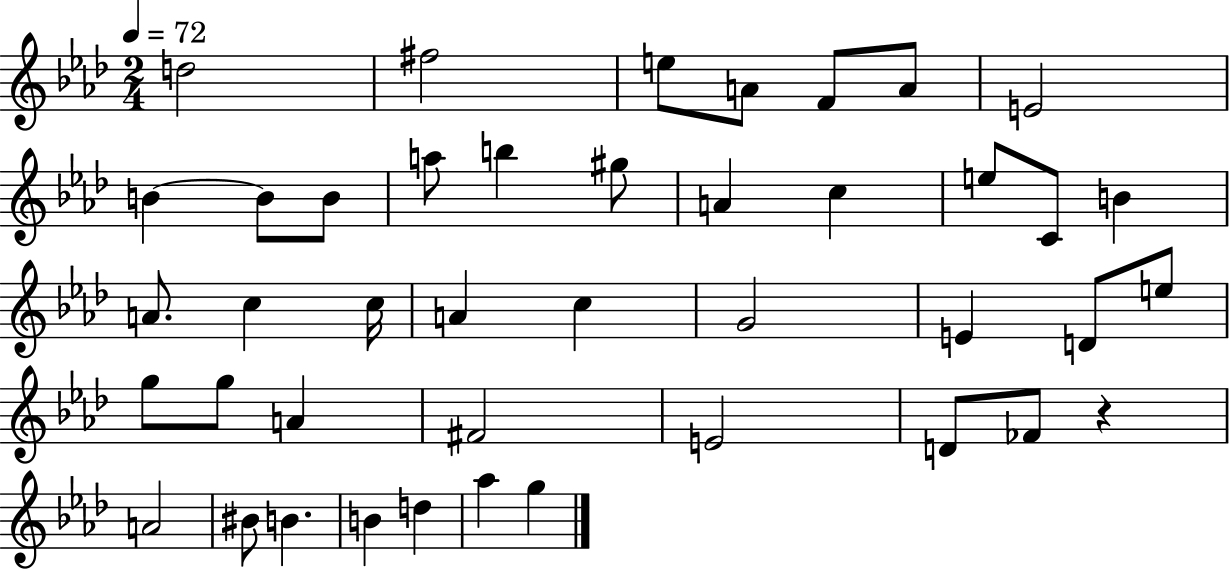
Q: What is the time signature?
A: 2/4